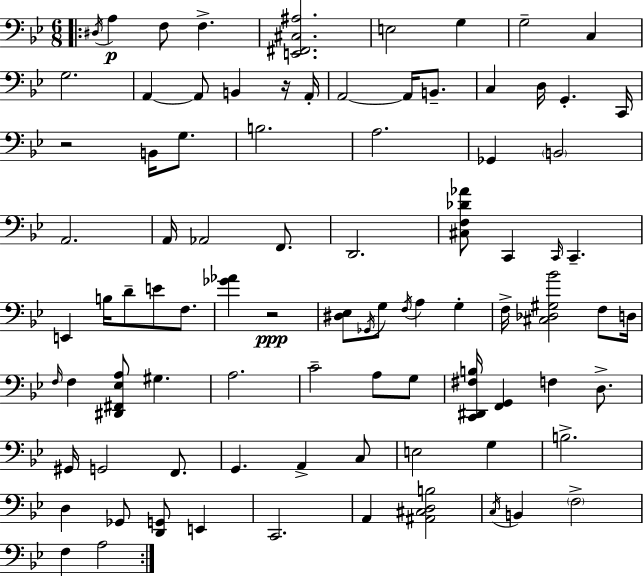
X:1
T:
M:6/8
L:1/8
K:Bb clef=bass
|: {/^D,/2} !p!A,2 F, !accent!F,3 | [=E,,^F,,^C,^A,]6 | =E,4 G,2 | !tenuto!G,4 C,2 |
G,6 | A,,2- A,, =B,,2 z/2 .A,,/2 | A,,4- A,,/2 !tenuto!=B,,3/2 | C,2 D,/2 .G,,3 C,,/2 |
z4 =B,,/2 G,3/2 | =B,6 | A,6 | _G,,2 =B,,4 |
A,,6 | A,,/2 _A,,4 F,,3/2 | D,,6 | [^C,F,_D_A] =C,,2 {=C,,/2} !tenuto!=C,,3 |
=E,,2 =B,/2 !tenuto!D =E F,3/2 | [_G_A]2 !ppp!z4 | [^D,E,] {/_G,,/2} =G, {/F,/2} A,2 .=G,2 | !accent!F,/2 [^C,_D,^G,B]4 F, =D,/2 |
{F,/2} F,2 [^D,,^F,,E,A,] ^G,3 | A,6 | !tenuto!C4 A, G, | [C,,^D,,^F,=B,]/2 [=F,,G,,]2 =F,2 !accent!=D,3/2 |
^G,,/2 =G,,4 F,,3/2 | G,,3 !accent!A,,2 C, | =E,4 G,2 | !accent!=B,6 |
D,2 _G,, [D,,=G,,] =E,,2 | C,,6 | A,,2 [^A,,^C,D,=B,]4 | {/C,/2} =B,,2 !accent!F,4 |
F,2 A,4 :|